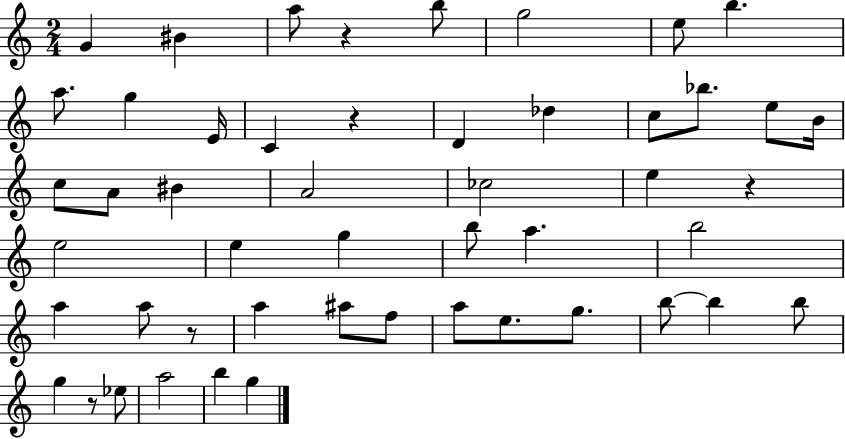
G4/q B#4/q A5/e R/q B5/e G5/h E5/e B5/q. A5/e. G5/q E4/s C4/q R/q D4/q Db5/q C5/e Bb5/e. E5/e B4/s C5/e A4/e B#4/q A4/h Cb5/h E5/q R/q E5/h E5/q G5/q B5/e A5/q. B5/h A5/q A5/e R/e A5/q A#5/e F5/e A5/e E5/e. G5/e. B5/e B5/q B5/e G5/q R/e Eb5/e A5/h B5/q G5/q